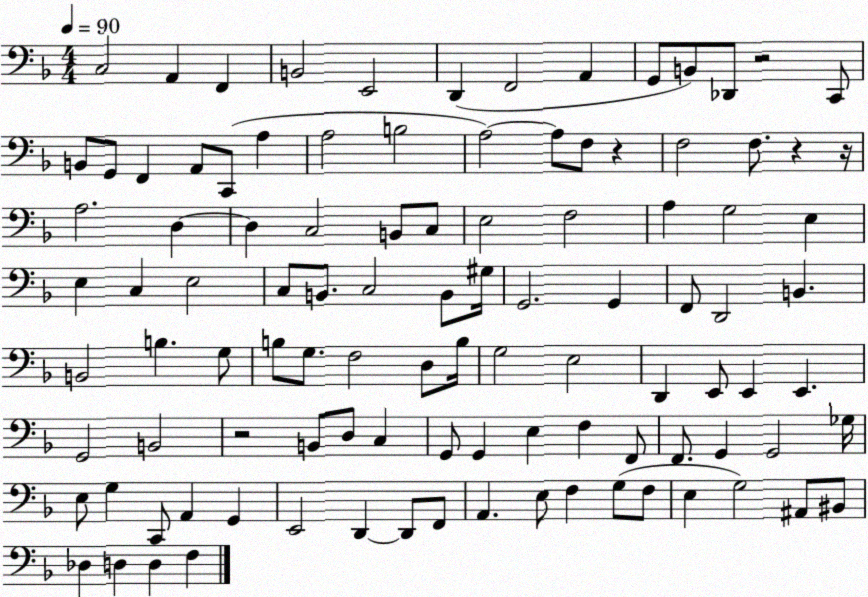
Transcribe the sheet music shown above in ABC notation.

X:1
T:
M:4/4
L:1/8
Q:1/4=90
K:F clef=bass
C,4 A,,2 F,,2 | =B,,4 E,,4 | (D,,2 F,,4 A,,2 | G,, =B,,) _D,, z4 C,, |
=B,, G,, F,,2 A,, (C,, A,2 | A,4 =B,4 | A,4-) A, F, z2 | F,4 F,3/2 z2 z/2 |
A,6 D,2- | D,2 C,4 =B,, C, | E,4 F,4 | A,2 G,4 E,2 |
E,2 C,2 E,4 | C, =B,,3/2 C,4 =B,, ^G,/2 | G,,6 G,,2 | F,, D,,4 =B,,3 |
=B,,4 =B,3 G, | =B, G,3/2 F,4 D, =B,/2 | G,4 E,4 | D,,2 E,, E,,2 E,,3 |
G,,4 =B,,4 | z4 =B,, D, C,2 | G,, G,,2 E,2 F,2 F,, | F,,3/2 G,,2 G,,4 _G,/2 |
E, G,2 C,, A,,2 G,,2 | E,,4 D,,2- D,, F,, | A,,3 E, F,2 (G, F, | E,2 G,4) ^A,, ^B,, |
_D,2 =D,2 =D,2 F,2 |]